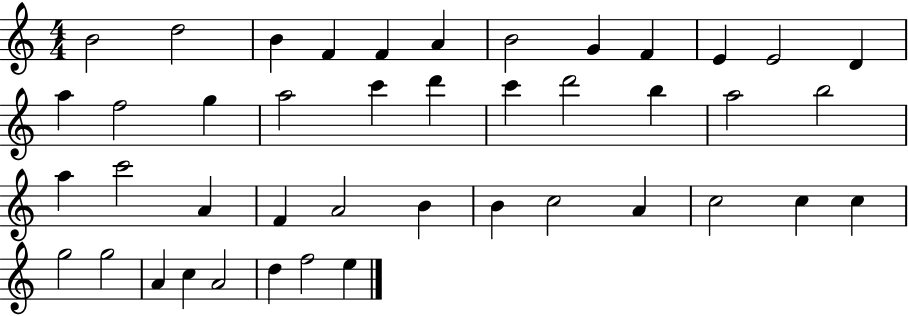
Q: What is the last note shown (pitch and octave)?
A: E5